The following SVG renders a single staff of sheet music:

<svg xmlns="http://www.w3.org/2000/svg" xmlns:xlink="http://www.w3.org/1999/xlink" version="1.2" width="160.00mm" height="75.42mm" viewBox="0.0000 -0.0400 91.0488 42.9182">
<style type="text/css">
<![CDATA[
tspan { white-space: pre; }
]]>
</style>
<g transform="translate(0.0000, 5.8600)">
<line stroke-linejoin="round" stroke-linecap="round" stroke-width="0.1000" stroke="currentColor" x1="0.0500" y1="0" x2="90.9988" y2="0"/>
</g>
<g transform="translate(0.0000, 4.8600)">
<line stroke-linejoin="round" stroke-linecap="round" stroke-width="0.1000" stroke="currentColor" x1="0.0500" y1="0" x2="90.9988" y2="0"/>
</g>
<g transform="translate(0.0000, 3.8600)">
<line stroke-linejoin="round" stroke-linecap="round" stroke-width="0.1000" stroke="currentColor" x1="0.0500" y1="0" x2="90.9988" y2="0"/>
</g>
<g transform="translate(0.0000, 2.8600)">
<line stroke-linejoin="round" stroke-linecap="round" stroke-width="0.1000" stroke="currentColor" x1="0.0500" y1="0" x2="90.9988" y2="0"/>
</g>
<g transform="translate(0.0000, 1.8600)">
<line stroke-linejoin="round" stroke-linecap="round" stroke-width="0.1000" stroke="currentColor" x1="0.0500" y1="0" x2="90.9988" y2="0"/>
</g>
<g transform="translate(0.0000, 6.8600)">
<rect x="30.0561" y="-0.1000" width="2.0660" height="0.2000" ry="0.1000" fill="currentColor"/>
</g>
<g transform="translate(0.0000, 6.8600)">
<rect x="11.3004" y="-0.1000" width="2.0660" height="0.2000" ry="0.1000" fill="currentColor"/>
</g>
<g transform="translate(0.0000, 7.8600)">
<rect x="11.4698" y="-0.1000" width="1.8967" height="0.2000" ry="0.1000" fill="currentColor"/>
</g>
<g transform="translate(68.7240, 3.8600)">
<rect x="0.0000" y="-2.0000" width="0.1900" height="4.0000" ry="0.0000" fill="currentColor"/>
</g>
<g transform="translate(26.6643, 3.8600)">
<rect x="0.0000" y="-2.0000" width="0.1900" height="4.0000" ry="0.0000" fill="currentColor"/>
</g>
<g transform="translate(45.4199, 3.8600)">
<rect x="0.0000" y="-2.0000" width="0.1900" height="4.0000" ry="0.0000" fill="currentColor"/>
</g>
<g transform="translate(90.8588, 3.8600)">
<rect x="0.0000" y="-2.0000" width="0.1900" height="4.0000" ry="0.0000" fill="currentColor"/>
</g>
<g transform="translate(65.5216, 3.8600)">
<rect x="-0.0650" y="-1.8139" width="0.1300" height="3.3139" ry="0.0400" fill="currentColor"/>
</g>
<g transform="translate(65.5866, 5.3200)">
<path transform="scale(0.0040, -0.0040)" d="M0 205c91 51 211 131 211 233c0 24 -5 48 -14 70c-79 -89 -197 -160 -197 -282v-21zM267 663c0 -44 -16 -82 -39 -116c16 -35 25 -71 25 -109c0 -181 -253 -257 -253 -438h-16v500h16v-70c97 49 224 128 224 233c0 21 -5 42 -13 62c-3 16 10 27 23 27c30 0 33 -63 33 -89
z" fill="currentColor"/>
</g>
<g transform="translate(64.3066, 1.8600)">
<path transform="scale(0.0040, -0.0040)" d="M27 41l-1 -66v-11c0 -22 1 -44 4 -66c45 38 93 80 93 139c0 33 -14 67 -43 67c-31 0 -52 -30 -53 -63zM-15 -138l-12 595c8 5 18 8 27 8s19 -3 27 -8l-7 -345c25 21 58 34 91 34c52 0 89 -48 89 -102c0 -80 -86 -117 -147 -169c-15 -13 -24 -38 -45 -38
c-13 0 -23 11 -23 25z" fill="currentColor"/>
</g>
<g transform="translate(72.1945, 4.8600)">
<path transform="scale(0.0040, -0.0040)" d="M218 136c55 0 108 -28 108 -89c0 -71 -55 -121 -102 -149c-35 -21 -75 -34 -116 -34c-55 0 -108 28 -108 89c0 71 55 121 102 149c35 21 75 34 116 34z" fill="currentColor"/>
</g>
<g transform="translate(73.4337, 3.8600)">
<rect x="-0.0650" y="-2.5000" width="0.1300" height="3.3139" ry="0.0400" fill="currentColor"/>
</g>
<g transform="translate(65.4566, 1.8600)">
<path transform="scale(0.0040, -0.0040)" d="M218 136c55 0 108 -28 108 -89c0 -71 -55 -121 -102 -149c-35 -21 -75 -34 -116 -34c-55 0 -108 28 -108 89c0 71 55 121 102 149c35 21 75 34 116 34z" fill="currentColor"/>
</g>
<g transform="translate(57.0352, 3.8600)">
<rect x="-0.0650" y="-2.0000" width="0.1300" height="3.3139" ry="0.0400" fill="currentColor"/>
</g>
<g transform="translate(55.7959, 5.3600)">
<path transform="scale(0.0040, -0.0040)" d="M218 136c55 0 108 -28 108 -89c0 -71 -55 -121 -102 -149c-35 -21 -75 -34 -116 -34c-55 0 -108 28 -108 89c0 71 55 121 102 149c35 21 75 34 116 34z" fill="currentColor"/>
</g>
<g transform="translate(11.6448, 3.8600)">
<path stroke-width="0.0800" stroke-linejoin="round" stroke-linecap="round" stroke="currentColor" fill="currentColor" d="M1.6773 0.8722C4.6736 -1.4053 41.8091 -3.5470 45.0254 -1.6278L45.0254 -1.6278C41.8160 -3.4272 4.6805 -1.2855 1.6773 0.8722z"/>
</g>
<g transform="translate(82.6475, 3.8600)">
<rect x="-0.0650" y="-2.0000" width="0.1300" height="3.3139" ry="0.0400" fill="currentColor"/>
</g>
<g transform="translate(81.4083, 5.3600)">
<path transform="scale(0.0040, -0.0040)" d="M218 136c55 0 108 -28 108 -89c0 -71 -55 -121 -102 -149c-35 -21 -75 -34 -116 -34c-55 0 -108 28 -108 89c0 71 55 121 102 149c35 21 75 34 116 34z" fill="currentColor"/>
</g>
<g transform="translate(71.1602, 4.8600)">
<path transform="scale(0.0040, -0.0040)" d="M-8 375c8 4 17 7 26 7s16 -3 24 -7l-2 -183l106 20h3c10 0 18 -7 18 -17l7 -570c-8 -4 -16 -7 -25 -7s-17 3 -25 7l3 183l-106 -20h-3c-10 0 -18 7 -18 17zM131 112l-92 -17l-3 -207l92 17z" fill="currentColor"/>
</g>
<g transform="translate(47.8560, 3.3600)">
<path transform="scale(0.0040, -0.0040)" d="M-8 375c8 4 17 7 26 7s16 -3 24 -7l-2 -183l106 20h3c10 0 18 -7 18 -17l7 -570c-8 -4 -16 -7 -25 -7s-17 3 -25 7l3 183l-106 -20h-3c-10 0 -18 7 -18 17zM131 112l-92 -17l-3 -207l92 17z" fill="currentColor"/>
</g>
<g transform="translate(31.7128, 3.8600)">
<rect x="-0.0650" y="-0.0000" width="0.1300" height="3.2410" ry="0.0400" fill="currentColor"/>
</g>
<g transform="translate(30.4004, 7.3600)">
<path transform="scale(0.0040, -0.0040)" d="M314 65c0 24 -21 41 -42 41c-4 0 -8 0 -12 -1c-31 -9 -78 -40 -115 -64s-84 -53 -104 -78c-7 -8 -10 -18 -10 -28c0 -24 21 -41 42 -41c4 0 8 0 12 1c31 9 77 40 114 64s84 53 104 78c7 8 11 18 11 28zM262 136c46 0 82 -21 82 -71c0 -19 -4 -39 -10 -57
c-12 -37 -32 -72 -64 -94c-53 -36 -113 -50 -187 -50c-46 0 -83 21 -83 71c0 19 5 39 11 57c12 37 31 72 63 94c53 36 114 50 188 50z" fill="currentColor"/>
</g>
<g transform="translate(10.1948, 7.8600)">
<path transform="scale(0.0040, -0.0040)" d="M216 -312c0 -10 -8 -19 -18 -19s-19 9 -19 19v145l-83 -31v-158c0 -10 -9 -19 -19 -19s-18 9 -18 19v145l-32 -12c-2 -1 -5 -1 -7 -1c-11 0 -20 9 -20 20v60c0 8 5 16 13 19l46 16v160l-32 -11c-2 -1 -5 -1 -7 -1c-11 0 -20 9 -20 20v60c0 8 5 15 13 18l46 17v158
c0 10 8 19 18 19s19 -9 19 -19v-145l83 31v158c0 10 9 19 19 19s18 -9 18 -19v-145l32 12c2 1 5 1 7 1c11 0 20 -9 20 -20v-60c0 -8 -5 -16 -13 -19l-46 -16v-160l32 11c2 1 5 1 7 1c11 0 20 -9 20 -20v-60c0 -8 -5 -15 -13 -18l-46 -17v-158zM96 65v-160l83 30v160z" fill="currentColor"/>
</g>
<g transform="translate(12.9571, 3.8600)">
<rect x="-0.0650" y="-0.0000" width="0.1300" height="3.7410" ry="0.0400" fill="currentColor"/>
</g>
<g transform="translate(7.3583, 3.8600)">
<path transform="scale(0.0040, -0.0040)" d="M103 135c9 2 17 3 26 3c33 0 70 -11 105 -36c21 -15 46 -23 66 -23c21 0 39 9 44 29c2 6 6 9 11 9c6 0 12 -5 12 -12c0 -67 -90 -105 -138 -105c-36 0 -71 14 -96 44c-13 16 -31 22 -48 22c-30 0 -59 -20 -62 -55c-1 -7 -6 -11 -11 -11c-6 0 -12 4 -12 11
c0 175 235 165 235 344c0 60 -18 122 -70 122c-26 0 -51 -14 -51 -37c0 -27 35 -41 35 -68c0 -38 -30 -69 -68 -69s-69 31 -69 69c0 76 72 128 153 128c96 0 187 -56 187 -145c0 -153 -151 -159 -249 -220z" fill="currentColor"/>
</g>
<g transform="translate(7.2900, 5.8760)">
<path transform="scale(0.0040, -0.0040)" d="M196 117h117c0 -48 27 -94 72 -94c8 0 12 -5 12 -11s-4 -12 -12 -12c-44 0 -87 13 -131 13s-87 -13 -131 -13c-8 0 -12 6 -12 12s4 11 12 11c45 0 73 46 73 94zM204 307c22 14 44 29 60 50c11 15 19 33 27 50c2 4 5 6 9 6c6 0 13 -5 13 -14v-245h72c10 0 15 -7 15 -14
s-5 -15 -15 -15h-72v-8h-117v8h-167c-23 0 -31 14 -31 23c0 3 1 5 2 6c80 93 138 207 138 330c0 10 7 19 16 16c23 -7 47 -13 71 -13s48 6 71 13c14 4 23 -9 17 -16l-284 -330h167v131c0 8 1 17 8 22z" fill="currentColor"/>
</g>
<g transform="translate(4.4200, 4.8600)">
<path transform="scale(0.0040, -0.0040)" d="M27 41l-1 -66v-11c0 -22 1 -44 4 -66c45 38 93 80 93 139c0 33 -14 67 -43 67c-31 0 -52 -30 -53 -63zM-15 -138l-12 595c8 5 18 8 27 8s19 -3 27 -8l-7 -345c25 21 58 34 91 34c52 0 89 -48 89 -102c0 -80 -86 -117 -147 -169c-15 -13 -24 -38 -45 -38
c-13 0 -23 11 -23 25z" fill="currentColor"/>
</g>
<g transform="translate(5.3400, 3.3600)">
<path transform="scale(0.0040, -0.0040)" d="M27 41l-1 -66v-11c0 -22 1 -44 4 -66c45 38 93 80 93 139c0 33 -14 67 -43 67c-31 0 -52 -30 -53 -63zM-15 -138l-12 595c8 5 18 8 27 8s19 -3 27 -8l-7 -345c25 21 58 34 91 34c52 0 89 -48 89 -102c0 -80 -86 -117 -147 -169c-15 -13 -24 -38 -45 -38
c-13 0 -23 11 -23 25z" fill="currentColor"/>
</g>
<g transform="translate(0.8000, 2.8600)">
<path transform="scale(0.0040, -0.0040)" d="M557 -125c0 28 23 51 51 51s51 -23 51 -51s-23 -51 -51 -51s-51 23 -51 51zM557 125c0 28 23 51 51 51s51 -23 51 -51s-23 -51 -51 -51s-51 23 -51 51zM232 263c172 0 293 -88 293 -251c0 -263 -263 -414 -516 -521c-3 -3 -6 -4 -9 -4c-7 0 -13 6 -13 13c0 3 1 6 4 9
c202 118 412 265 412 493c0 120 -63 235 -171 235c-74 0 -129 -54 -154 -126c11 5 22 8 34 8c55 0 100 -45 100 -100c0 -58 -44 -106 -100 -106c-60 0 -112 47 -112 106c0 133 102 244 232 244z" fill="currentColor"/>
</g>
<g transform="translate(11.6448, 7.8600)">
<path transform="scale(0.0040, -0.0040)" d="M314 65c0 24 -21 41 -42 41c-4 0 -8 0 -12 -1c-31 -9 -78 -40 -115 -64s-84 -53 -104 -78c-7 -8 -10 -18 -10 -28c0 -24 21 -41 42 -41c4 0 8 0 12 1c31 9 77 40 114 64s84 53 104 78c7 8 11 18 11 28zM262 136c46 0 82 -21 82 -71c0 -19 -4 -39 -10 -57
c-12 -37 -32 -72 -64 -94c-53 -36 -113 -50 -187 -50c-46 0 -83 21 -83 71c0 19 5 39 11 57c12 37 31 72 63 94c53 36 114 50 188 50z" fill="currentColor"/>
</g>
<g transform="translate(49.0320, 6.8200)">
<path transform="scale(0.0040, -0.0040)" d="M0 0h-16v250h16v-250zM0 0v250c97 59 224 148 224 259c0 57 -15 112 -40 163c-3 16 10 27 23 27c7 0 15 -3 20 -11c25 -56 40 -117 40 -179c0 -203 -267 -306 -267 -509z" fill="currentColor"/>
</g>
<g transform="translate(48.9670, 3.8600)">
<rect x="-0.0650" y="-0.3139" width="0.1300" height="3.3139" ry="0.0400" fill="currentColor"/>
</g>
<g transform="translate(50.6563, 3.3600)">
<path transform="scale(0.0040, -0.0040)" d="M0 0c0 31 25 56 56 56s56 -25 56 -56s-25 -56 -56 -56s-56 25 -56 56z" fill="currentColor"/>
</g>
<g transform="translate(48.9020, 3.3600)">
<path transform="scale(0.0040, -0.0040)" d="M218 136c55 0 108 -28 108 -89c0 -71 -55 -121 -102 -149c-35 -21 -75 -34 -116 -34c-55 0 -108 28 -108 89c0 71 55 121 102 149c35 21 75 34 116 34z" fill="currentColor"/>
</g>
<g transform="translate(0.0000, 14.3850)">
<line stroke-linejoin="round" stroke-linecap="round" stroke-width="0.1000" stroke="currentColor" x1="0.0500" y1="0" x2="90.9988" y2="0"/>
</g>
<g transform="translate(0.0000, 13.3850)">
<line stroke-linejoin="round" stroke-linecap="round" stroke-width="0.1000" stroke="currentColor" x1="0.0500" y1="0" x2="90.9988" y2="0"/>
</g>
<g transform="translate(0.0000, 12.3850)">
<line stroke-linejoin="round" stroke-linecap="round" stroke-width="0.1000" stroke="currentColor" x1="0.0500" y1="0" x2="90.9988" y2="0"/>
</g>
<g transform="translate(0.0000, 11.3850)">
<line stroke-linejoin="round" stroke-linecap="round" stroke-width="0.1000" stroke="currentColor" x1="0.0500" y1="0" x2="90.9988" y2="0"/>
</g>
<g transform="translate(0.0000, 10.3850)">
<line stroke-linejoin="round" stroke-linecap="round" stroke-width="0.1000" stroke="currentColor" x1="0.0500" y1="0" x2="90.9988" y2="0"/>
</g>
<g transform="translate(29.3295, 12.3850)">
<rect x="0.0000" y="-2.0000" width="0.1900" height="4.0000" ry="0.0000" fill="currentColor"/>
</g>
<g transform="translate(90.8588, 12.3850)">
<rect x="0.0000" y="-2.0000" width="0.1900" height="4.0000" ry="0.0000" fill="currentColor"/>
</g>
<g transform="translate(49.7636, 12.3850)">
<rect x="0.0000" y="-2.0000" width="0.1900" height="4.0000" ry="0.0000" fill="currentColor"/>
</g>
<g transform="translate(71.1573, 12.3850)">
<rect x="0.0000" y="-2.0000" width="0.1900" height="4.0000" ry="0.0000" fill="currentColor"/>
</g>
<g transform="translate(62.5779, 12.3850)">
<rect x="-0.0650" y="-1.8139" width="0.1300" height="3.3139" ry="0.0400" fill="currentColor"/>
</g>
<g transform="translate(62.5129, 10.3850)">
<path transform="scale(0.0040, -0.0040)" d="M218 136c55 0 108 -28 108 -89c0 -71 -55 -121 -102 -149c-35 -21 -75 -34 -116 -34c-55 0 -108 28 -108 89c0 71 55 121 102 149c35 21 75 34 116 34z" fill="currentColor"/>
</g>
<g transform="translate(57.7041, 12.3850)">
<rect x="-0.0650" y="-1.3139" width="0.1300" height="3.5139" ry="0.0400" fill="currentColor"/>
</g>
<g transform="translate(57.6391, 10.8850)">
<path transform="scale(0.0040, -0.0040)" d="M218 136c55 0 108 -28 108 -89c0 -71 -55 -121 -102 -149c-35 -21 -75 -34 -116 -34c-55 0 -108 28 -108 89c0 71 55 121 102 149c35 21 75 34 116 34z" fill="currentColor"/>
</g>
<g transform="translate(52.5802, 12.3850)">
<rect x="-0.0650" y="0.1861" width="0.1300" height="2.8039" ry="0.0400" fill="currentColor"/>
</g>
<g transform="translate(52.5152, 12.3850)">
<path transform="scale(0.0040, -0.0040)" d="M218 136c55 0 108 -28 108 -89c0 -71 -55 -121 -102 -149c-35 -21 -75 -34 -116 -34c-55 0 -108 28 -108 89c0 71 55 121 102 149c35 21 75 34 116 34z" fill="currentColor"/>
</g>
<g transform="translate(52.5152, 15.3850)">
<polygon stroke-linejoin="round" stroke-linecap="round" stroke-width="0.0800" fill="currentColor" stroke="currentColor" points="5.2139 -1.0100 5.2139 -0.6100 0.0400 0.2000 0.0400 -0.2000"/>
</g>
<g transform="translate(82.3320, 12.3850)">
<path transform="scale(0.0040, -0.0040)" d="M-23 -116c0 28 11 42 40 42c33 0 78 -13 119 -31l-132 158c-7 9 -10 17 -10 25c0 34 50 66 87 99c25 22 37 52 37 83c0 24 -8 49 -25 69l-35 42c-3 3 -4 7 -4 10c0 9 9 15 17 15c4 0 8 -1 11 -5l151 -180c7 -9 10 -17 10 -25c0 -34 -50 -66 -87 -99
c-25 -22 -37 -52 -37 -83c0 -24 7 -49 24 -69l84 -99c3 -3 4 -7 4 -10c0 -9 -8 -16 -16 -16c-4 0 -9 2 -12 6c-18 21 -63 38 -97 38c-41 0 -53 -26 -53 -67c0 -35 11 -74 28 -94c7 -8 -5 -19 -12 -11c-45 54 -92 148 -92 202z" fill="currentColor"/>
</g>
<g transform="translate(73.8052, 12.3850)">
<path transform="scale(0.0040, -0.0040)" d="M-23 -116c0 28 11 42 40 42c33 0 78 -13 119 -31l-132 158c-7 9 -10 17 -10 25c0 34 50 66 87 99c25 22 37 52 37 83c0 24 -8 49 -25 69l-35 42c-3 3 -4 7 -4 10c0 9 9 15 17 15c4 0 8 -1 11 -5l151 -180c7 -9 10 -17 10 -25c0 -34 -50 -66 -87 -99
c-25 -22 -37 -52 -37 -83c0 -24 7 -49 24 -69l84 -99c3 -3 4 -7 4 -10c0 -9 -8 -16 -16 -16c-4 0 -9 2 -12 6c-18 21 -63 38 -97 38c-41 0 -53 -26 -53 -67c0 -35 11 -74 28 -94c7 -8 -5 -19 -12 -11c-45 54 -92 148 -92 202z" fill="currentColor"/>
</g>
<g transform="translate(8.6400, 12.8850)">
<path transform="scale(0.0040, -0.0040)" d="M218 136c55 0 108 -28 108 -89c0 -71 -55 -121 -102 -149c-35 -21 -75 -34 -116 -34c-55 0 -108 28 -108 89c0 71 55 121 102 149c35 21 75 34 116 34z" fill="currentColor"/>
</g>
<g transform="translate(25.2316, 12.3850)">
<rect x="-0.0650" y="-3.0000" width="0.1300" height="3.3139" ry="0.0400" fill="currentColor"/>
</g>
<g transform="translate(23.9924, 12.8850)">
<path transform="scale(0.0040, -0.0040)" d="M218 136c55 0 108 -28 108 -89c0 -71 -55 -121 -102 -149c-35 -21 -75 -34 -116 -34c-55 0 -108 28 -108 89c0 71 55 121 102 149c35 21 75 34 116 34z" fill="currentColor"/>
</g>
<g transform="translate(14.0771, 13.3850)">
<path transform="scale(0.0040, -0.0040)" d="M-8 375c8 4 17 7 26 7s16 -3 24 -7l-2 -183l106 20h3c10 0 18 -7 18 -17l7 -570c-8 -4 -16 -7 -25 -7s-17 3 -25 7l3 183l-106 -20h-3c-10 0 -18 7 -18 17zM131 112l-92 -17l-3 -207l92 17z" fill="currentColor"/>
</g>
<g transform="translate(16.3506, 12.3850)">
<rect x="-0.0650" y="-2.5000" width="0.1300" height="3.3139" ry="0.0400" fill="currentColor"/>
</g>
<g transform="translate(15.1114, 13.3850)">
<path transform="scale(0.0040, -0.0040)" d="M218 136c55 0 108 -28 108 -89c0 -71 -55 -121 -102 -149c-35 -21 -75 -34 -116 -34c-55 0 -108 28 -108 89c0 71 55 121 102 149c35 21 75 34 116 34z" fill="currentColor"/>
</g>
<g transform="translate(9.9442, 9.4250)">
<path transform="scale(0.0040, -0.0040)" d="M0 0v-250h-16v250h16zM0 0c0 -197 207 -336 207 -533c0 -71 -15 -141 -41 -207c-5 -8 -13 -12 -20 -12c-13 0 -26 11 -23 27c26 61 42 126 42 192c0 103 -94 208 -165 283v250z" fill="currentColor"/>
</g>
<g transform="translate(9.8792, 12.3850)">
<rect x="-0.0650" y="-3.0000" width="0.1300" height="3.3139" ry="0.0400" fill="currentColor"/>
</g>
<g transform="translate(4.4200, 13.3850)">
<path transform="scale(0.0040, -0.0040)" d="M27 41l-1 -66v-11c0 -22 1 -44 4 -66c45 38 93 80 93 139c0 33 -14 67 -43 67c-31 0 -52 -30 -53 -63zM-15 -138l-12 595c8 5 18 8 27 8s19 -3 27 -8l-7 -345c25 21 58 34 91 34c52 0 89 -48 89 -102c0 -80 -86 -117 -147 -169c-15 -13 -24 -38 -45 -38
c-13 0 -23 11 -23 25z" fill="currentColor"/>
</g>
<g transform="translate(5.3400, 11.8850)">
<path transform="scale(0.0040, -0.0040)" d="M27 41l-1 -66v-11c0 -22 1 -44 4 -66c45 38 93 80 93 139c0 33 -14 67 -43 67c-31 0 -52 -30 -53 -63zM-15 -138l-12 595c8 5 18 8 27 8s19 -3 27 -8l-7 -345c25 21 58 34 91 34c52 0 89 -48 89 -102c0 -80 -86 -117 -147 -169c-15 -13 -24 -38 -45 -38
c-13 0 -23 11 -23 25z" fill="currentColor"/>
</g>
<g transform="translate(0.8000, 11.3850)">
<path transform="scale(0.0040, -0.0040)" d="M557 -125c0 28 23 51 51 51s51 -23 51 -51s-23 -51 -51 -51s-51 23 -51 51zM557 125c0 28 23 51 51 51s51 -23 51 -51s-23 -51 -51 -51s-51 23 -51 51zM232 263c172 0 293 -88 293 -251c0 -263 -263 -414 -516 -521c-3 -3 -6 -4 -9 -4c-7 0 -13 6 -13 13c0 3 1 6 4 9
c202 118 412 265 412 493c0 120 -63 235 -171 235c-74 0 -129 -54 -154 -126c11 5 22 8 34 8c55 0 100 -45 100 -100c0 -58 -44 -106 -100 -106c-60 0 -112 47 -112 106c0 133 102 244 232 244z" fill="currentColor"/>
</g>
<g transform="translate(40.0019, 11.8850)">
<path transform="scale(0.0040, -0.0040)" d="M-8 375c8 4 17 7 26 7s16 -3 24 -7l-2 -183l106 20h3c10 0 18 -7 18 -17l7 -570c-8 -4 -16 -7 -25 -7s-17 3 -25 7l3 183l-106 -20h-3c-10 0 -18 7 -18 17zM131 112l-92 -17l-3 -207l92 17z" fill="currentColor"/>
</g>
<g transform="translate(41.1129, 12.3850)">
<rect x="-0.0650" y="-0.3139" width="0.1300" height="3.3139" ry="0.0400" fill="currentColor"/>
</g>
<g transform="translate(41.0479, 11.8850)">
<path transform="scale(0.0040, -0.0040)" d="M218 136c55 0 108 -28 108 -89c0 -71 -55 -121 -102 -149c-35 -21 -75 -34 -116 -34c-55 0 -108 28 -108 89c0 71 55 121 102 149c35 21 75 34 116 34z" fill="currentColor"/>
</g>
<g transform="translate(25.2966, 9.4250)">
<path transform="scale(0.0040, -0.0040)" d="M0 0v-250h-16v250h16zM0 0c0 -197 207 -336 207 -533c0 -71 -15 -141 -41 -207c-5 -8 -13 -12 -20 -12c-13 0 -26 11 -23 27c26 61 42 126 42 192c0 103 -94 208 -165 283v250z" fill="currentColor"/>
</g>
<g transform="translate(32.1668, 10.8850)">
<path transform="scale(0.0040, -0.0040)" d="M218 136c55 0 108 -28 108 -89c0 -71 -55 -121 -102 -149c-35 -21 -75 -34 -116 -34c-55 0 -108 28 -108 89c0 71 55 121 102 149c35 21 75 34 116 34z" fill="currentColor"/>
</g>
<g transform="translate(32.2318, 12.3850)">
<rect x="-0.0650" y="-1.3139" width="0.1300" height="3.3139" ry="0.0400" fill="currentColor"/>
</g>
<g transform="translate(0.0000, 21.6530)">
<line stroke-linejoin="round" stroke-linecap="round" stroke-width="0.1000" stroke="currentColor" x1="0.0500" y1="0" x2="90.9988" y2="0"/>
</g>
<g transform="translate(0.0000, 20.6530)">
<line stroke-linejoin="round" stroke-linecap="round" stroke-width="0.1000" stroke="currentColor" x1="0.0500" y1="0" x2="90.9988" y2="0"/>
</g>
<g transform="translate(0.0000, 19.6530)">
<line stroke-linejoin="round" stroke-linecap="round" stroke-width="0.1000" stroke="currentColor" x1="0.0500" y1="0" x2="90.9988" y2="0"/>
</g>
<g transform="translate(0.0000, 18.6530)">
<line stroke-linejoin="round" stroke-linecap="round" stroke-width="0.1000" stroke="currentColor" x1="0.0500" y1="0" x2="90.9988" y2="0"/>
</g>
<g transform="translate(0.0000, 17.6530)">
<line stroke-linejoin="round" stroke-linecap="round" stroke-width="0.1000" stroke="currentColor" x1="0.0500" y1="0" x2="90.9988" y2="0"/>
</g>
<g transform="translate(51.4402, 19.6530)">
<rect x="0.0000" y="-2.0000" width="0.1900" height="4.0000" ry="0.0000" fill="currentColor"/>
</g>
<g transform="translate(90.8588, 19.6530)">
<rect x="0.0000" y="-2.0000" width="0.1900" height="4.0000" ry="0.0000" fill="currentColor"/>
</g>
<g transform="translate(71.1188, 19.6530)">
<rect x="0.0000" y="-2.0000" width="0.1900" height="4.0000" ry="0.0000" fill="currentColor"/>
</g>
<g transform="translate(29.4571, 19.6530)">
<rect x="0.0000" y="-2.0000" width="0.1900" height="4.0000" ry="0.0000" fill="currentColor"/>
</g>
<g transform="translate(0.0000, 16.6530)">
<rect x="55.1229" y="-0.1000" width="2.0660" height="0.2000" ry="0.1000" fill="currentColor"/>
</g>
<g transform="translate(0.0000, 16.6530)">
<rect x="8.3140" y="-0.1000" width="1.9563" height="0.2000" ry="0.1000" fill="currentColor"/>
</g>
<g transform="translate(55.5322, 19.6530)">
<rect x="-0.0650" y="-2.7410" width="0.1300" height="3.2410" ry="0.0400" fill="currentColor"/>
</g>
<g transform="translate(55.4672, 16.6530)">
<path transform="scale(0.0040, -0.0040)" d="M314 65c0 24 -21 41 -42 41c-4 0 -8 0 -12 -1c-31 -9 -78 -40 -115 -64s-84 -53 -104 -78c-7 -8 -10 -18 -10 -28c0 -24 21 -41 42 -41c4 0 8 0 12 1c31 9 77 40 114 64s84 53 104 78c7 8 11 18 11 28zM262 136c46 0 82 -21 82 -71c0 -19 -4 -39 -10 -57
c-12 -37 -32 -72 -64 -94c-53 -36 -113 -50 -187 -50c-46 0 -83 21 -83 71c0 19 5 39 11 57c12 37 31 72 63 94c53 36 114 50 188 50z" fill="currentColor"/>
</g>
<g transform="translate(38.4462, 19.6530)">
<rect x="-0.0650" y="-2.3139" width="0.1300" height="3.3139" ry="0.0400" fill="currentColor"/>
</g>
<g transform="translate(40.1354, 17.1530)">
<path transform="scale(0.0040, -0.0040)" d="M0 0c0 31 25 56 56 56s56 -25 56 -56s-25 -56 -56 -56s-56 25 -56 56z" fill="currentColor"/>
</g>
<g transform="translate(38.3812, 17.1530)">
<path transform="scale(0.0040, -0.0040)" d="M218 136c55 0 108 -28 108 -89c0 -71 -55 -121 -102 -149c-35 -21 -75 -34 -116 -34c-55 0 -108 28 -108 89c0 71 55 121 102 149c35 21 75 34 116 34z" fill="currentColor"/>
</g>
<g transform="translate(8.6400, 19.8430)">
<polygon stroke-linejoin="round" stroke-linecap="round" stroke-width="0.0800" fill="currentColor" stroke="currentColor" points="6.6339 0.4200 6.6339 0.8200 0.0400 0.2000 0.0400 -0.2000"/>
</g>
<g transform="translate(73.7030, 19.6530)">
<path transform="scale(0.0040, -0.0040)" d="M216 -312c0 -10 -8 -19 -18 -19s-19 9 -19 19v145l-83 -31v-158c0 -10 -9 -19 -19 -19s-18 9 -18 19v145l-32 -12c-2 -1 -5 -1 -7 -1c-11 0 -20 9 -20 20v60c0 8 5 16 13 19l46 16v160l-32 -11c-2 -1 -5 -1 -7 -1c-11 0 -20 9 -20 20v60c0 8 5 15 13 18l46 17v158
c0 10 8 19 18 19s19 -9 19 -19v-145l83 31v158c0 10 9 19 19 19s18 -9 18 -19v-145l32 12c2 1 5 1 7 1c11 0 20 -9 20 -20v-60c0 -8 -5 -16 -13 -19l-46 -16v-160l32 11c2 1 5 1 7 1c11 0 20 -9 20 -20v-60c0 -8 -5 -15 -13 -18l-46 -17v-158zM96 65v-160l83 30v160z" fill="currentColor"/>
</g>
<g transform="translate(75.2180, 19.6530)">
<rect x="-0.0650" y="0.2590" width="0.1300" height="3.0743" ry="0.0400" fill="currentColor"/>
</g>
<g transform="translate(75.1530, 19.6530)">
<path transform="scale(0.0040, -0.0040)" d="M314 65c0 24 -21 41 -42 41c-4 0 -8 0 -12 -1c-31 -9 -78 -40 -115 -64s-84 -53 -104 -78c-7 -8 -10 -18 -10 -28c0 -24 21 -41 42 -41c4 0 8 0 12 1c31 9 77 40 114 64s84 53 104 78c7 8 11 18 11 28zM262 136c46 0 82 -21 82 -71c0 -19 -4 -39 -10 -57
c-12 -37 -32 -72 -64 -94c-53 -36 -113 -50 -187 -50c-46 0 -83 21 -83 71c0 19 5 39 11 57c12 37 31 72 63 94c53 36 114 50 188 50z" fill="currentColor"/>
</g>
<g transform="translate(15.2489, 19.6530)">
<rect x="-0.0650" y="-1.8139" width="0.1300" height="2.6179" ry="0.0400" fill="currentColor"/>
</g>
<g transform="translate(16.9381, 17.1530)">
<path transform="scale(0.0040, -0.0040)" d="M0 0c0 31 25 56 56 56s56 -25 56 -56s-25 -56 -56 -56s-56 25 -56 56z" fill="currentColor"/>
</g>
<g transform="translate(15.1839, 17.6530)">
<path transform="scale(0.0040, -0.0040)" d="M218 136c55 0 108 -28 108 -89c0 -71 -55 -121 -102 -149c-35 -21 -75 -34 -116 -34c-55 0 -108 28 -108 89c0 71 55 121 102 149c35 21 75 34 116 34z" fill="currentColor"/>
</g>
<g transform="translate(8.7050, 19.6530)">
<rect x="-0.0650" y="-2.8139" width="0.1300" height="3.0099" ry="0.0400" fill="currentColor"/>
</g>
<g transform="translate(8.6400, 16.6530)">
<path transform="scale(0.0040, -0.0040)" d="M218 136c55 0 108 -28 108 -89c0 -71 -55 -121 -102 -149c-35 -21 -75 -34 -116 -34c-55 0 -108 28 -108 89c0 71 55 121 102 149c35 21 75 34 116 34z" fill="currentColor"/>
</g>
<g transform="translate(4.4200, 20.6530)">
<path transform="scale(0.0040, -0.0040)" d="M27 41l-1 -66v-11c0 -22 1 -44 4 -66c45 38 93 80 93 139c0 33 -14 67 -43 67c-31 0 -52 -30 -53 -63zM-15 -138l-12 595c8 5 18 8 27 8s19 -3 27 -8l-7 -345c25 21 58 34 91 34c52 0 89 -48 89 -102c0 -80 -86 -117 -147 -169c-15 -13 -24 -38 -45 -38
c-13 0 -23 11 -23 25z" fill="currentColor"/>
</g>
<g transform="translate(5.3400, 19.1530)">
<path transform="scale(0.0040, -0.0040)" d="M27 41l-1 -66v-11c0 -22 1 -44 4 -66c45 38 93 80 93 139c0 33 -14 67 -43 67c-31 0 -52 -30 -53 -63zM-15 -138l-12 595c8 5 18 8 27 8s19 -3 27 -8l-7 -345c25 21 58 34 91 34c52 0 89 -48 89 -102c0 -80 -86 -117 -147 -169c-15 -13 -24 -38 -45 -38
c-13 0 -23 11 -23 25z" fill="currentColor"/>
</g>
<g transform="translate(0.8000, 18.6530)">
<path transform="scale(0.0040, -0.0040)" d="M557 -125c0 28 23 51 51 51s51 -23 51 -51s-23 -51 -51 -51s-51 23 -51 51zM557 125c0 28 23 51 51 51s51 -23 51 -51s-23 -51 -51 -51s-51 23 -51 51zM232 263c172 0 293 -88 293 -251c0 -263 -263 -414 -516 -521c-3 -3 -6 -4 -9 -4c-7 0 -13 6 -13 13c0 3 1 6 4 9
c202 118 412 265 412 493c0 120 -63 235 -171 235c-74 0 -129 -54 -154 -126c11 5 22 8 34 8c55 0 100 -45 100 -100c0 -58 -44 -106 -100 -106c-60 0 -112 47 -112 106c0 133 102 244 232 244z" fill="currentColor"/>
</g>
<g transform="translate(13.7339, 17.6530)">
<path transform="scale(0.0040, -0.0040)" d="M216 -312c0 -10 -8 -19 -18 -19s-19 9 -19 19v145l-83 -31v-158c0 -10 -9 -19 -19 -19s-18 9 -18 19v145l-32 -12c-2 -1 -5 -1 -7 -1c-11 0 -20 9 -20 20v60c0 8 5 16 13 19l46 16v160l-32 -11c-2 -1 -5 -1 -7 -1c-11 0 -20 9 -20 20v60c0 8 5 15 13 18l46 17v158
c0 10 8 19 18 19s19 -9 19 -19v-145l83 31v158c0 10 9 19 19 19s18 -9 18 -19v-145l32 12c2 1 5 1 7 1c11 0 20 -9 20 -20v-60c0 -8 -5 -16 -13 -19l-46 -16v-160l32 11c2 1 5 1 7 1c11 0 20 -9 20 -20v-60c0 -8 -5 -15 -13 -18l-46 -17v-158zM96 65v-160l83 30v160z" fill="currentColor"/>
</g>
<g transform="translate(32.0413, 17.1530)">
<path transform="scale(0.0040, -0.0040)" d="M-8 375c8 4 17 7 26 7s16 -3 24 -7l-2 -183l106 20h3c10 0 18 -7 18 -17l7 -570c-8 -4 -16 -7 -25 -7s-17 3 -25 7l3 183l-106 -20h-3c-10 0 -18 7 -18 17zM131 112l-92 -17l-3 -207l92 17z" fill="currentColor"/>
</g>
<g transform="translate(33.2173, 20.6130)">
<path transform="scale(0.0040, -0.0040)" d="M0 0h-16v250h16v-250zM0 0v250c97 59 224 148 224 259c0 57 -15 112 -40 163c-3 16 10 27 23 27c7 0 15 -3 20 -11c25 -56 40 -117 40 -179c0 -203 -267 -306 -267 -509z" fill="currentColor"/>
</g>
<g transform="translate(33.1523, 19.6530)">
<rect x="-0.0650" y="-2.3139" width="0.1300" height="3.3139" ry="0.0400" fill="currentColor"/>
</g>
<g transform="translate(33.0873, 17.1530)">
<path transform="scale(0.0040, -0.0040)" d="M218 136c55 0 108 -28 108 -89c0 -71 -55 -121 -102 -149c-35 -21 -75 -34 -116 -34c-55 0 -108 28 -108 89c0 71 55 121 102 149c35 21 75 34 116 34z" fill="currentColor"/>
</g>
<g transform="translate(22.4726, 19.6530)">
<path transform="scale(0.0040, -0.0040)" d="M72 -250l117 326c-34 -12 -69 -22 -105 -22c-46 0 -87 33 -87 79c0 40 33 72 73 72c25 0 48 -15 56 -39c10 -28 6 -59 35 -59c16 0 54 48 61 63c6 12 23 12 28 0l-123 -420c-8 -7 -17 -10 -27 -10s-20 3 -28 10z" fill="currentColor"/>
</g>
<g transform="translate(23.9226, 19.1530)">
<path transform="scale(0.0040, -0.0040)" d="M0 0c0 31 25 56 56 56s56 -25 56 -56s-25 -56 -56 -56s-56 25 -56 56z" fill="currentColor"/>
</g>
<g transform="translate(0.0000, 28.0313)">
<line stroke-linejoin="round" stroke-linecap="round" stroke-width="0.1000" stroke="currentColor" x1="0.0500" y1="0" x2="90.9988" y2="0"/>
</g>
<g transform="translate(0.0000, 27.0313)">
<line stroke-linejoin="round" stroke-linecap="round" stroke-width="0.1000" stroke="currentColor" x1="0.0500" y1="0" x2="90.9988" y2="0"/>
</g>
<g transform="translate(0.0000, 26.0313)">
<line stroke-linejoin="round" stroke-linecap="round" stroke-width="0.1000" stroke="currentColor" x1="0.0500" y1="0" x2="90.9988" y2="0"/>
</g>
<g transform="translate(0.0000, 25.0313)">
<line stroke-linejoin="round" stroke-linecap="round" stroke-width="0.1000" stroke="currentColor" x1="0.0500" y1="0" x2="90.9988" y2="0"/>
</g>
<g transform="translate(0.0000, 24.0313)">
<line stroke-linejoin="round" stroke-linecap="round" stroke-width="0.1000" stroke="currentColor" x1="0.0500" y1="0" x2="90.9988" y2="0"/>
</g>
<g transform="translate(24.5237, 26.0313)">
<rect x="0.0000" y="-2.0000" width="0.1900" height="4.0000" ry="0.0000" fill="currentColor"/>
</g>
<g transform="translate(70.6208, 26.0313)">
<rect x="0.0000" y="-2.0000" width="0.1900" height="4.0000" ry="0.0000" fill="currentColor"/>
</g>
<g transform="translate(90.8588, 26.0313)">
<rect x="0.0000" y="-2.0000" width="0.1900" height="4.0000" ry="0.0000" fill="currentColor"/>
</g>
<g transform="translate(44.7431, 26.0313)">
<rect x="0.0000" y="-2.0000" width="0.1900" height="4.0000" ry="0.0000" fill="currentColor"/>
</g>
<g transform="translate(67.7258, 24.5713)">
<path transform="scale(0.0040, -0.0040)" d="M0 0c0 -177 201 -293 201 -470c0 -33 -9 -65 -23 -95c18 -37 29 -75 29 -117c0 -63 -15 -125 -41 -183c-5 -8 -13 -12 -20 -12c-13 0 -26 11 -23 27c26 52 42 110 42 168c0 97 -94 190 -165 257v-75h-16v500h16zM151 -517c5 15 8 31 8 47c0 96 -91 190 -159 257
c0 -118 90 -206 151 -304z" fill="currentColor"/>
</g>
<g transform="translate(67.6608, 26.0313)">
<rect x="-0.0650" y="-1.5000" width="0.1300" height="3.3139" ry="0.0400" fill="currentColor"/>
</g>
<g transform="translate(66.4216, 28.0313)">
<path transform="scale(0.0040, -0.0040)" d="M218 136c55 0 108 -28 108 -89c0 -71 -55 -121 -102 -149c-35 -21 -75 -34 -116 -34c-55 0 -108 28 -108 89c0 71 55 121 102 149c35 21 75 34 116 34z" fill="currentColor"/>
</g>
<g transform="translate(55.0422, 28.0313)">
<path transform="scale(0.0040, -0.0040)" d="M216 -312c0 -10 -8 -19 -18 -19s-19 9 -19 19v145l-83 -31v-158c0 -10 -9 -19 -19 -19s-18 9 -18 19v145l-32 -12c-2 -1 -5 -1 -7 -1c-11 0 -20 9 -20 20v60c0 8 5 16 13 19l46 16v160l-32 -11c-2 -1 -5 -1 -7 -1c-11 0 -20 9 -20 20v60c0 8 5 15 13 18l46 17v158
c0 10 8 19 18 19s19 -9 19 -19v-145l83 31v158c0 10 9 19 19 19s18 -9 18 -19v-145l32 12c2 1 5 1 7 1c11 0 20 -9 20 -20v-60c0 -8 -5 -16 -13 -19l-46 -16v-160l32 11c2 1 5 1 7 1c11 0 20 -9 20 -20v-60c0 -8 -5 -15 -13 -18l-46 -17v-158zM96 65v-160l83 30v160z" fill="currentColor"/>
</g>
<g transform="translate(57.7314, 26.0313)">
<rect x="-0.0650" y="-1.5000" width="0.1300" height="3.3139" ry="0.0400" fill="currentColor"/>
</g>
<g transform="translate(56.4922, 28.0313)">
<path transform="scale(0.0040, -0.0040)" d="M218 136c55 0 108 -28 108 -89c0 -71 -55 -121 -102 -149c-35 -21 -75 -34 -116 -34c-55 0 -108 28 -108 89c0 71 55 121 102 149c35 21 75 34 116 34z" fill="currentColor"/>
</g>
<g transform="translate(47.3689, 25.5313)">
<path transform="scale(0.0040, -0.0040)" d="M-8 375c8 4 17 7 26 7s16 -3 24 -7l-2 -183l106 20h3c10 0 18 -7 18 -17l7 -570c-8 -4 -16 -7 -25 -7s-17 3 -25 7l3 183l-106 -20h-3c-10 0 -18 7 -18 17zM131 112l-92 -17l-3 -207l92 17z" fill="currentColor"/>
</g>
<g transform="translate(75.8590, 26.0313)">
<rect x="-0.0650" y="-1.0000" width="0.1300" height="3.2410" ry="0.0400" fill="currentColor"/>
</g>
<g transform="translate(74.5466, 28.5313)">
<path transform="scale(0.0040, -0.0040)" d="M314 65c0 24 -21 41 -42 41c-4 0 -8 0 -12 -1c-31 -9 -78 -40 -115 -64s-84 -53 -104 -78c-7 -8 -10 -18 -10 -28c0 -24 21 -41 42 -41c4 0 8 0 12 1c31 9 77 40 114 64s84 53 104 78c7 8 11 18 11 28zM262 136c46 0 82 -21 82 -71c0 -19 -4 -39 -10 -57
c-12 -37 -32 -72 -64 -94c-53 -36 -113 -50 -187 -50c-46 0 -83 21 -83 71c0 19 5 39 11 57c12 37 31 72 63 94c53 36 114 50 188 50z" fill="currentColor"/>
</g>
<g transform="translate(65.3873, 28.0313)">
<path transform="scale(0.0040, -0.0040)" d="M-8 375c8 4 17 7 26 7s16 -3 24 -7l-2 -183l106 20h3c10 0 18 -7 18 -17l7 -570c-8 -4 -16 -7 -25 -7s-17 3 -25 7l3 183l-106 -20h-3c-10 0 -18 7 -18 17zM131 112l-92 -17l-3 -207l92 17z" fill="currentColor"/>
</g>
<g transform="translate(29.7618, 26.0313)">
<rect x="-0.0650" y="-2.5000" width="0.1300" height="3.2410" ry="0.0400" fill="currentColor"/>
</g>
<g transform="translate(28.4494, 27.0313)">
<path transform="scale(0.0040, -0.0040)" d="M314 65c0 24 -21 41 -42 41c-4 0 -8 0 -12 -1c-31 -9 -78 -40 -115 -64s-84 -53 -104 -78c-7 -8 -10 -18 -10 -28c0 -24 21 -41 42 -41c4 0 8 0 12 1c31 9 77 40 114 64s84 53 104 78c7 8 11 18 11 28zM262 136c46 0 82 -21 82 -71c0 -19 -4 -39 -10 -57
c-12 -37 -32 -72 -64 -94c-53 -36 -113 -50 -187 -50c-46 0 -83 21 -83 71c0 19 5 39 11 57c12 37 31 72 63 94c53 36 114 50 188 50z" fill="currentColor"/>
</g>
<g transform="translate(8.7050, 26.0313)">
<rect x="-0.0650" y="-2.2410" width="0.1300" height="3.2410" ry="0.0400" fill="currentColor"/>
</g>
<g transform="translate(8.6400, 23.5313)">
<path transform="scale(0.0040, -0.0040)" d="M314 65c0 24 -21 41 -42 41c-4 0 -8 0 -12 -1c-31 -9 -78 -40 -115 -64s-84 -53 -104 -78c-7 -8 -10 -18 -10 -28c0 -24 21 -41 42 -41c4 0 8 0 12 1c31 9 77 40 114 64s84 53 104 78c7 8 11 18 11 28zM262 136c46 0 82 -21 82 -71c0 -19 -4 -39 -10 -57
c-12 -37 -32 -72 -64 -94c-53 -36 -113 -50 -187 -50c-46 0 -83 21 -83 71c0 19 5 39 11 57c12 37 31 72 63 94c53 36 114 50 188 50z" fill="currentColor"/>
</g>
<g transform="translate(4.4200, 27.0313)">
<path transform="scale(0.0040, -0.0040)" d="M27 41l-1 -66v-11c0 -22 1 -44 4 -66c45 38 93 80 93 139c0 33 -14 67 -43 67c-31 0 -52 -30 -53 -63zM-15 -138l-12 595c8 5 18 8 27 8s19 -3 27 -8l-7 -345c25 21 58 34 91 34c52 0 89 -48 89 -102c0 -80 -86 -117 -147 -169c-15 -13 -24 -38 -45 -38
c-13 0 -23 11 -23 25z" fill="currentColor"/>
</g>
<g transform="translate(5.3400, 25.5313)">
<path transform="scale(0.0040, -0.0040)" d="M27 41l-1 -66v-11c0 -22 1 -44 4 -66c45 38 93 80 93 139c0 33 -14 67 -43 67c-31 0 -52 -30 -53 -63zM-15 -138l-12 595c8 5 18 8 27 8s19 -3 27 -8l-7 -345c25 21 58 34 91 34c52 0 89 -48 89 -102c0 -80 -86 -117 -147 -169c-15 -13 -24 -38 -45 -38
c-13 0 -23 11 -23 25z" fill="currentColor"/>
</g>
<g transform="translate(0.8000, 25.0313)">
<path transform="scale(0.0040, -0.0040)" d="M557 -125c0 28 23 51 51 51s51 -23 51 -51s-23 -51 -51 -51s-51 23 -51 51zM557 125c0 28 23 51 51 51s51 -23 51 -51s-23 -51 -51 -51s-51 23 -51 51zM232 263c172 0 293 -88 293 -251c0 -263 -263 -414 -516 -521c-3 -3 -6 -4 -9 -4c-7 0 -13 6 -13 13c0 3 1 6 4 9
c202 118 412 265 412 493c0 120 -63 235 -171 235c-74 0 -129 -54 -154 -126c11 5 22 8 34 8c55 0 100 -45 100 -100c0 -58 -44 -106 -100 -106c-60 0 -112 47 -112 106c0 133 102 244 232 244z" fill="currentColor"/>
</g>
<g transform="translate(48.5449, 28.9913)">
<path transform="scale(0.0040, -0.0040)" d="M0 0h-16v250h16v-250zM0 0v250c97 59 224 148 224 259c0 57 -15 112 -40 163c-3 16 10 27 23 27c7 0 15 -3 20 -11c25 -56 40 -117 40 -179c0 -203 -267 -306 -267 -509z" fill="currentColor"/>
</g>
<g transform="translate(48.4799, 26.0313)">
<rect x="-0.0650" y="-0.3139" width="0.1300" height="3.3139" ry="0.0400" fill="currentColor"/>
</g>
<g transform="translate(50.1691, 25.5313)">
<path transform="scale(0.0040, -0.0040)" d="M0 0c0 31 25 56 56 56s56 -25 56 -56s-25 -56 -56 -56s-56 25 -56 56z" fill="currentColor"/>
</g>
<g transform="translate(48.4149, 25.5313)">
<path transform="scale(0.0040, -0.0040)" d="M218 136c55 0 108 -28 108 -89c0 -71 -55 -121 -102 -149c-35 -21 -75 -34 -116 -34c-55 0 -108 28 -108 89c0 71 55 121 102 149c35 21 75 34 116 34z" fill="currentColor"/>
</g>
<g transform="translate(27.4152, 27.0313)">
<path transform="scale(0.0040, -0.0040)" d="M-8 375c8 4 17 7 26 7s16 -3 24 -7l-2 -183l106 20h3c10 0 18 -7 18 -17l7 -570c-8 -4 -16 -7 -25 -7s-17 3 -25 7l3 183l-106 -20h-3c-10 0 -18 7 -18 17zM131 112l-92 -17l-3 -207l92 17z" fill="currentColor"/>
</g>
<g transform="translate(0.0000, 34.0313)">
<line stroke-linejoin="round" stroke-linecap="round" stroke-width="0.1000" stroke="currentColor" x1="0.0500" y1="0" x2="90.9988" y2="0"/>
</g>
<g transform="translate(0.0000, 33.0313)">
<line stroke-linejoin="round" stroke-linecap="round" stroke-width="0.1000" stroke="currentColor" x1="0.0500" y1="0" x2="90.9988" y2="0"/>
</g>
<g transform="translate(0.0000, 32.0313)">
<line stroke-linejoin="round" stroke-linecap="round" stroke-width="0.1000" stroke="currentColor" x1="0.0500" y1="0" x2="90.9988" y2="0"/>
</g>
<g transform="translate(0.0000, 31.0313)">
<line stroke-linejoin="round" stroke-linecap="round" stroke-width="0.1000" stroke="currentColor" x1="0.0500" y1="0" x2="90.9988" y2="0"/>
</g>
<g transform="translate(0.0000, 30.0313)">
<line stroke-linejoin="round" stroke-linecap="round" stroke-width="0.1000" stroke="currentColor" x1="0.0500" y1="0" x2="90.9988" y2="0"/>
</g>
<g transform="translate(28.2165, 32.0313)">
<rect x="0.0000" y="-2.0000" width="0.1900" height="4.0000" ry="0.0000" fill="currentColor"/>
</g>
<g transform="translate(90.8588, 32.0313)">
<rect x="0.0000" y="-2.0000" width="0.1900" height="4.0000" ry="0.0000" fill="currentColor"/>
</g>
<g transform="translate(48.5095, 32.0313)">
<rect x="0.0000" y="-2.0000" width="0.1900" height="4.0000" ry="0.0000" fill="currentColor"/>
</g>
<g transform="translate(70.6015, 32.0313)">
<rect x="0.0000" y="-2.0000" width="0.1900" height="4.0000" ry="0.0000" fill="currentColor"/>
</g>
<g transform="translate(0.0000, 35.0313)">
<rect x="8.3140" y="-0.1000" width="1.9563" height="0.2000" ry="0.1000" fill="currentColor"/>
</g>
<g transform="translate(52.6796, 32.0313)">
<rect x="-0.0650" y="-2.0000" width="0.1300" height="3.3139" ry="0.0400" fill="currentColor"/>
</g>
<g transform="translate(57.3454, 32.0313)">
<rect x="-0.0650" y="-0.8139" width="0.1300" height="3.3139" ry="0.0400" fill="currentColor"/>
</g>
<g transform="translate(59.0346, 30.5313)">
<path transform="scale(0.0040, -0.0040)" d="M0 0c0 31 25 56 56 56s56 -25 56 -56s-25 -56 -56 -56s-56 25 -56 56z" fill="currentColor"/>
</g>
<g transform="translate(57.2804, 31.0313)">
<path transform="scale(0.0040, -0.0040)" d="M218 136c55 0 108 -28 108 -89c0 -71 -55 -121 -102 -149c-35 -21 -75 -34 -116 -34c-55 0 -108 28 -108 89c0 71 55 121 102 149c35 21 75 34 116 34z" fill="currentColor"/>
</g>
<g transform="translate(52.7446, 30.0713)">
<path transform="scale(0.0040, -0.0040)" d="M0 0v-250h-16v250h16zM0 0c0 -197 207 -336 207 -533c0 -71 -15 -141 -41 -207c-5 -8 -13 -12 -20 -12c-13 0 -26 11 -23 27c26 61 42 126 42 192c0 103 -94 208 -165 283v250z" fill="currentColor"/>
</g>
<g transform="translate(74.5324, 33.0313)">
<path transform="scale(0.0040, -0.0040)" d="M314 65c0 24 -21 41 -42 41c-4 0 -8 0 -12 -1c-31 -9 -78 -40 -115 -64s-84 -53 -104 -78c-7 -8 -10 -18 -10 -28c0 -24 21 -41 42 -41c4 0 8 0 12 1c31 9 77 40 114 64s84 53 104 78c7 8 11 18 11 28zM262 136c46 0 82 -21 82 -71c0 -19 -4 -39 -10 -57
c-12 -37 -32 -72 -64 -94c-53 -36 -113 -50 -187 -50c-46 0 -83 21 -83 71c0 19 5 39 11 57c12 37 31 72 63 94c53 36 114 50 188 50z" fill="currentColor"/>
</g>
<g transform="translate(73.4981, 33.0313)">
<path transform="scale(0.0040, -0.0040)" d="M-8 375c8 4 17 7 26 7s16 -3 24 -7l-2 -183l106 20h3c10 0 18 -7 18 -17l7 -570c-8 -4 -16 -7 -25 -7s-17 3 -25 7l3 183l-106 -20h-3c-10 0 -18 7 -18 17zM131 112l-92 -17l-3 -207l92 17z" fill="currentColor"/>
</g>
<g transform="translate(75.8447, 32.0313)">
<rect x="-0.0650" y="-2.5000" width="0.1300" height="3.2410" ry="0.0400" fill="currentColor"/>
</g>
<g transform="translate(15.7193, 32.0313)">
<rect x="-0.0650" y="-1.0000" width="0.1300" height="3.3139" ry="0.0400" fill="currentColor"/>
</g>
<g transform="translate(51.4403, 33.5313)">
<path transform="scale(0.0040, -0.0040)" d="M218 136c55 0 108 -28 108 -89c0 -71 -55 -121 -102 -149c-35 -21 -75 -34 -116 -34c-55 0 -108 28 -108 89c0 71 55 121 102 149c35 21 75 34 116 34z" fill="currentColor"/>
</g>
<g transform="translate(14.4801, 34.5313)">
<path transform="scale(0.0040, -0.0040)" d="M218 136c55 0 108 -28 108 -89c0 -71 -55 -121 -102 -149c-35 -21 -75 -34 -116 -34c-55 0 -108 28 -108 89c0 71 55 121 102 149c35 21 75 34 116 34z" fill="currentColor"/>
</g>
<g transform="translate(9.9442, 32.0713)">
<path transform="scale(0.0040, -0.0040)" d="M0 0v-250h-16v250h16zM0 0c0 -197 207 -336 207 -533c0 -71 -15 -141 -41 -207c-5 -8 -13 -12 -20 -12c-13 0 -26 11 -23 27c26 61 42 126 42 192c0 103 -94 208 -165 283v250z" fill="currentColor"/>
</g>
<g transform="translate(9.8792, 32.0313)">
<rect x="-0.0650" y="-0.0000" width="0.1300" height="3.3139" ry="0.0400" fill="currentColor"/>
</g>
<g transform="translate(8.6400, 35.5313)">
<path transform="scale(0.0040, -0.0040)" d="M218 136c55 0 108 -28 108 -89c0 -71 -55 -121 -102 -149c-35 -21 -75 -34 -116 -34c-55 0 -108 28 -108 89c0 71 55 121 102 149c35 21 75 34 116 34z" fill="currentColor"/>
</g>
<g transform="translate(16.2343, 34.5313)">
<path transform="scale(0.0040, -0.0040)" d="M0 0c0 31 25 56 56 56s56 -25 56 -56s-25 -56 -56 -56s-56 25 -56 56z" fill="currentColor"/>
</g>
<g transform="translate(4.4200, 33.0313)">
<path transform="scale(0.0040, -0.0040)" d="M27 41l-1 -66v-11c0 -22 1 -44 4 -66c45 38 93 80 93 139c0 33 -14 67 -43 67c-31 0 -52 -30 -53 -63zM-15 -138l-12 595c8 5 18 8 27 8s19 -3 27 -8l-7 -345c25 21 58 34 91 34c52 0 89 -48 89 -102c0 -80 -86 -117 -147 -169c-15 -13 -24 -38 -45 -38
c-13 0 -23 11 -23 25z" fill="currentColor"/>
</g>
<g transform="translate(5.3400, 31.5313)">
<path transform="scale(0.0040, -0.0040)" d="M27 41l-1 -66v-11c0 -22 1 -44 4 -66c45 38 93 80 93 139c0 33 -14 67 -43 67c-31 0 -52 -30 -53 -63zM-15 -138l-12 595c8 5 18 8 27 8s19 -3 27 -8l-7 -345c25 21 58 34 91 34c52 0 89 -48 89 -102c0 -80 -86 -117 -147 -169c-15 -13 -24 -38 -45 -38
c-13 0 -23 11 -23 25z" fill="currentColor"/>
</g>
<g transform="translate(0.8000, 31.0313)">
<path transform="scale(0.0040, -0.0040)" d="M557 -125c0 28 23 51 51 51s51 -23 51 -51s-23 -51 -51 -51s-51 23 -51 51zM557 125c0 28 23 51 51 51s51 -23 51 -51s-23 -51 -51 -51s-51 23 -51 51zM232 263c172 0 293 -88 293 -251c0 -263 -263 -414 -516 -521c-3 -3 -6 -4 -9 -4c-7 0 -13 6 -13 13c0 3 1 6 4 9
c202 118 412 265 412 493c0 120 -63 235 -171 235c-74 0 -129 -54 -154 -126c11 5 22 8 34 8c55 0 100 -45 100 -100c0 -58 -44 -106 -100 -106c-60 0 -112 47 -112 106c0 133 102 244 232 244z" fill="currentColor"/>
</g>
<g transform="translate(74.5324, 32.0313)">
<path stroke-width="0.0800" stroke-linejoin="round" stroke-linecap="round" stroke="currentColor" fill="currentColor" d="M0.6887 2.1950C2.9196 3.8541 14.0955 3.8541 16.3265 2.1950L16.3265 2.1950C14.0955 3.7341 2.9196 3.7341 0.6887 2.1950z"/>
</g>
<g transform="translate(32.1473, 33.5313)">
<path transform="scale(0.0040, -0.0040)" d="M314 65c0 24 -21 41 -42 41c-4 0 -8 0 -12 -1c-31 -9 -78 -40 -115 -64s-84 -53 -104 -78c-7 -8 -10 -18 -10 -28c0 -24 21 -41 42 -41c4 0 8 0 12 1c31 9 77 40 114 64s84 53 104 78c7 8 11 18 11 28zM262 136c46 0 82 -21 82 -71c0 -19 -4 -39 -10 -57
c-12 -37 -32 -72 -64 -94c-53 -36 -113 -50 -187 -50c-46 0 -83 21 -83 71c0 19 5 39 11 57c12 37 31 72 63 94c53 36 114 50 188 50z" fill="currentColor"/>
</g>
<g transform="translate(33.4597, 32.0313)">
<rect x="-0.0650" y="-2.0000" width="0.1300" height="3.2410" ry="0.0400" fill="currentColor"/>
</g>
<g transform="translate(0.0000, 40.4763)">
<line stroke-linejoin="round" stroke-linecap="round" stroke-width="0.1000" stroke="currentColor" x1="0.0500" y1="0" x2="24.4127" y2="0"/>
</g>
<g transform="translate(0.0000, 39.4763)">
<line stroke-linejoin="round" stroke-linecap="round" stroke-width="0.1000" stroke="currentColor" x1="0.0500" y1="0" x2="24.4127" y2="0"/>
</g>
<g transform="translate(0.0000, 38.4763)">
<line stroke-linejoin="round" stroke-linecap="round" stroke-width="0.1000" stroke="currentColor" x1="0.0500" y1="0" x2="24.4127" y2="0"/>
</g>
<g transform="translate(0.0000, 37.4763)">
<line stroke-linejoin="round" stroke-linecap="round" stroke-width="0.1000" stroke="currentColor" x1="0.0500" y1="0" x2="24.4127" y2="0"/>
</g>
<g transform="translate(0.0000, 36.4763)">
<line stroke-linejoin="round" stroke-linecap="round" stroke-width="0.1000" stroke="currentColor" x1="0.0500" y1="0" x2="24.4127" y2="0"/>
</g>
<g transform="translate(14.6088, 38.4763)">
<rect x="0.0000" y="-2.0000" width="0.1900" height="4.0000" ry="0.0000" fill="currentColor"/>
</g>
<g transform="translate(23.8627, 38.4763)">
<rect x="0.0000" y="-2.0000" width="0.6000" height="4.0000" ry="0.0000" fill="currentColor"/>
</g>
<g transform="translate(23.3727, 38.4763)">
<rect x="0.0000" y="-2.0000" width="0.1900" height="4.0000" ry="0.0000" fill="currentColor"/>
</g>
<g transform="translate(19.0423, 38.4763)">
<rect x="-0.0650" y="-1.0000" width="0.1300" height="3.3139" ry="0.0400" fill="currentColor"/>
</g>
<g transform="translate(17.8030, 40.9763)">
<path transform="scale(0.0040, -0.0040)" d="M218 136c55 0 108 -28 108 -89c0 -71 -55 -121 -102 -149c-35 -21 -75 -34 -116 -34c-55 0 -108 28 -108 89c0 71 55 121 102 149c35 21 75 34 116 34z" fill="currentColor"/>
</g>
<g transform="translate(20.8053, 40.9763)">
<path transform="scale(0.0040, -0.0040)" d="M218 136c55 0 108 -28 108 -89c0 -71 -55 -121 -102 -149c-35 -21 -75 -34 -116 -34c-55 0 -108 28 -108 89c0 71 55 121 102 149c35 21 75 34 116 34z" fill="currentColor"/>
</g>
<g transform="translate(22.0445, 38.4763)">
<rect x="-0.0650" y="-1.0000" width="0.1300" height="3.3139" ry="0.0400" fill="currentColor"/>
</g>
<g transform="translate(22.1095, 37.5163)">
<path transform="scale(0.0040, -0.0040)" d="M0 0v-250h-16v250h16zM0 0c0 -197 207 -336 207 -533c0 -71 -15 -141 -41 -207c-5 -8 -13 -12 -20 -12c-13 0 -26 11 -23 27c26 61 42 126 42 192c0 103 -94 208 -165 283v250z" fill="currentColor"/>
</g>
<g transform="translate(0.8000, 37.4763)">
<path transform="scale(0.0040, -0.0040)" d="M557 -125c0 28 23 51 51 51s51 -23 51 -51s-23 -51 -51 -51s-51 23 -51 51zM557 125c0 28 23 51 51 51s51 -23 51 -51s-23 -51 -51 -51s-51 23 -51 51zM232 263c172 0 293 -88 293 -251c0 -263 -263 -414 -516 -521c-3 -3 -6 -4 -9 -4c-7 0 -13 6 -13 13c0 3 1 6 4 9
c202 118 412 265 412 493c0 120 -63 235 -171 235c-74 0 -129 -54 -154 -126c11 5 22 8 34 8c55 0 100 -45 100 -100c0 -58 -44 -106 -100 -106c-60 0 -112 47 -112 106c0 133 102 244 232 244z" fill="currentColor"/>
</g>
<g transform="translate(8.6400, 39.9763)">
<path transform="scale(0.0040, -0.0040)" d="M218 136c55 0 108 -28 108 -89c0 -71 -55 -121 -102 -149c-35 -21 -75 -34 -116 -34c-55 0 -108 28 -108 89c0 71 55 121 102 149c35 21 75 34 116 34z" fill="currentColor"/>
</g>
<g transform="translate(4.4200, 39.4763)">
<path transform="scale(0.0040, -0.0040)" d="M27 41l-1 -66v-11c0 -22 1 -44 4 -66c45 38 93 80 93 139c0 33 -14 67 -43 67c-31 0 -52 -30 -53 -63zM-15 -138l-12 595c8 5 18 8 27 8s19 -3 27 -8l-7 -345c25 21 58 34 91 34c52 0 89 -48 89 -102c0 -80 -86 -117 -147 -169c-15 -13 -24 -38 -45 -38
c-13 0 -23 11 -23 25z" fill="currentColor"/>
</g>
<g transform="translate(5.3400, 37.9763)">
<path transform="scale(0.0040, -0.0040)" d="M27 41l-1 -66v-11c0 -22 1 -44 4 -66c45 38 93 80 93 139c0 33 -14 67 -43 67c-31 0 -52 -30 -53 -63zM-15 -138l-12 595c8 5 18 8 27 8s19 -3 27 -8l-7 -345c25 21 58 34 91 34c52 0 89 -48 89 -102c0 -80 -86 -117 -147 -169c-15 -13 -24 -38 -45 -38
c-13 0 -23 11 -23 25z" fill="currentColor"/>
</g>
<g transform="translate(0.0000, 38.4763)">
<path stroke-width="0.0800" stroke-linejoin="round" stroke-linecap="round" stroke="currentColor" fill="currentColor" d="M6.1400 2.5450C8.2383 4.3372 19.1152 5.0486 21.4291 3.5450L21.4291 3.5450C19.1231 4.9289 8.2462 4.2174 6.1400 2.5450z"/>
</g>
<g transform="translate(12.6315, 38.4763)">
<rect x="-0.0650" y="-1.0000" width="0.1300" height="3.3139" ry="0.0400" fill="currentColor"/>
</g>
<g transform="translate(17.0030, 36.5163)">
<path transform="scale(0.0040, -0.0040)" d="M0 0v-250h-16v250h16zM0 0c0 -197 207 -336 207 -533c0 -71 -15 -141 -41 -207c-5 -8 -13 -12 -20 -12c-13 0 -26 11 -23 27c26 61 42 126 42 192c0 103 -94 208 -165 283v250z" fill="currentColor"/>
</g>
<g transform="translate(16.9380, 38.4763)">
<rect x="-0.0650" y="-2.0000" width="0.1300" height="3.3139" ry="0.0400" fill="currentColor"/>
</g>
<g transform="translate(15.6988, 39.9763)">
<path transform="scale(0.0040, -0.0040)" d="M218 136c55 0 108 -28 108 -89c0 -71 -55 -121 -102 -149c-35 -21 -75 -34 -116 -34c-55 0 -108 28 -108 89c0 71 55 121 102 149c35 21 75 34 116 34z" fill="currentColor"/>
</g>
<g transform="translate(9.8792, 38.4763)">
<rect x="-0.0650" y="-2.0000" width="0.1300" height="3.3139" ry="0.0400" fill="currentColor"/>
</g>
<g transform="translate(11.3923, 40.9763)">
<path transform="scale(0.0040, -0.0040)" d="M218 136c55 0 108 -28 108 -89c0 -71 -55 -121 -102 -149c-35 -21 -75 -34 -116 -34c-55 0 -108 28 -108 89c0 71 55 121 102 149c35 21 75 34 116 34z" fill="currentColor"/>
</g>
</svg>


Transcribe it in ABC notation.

X:1
T:
M:2/4
L:1/8
K:Bb clef=bass
(^C,,4 | D,,4 | =E,3/2 A,,2) _A,/2 | =B,,2 A,,2 |
C, =B,,2 C, | G,2 =E,2 | D, G, A,2 | z2 z2 |
C ^A,3/2 z3/2 | =B, =B,3 | C4 | ^D,4 |
B,4 | =B,,4 | =E,3/2 ^G,,2 =G,,/2 | F,,4 |
D,, F,,3 | A,,4 | A,, F,3 | (=B,,4 |
A,,2 F,,2 | A,, F,,2 F,,) |]